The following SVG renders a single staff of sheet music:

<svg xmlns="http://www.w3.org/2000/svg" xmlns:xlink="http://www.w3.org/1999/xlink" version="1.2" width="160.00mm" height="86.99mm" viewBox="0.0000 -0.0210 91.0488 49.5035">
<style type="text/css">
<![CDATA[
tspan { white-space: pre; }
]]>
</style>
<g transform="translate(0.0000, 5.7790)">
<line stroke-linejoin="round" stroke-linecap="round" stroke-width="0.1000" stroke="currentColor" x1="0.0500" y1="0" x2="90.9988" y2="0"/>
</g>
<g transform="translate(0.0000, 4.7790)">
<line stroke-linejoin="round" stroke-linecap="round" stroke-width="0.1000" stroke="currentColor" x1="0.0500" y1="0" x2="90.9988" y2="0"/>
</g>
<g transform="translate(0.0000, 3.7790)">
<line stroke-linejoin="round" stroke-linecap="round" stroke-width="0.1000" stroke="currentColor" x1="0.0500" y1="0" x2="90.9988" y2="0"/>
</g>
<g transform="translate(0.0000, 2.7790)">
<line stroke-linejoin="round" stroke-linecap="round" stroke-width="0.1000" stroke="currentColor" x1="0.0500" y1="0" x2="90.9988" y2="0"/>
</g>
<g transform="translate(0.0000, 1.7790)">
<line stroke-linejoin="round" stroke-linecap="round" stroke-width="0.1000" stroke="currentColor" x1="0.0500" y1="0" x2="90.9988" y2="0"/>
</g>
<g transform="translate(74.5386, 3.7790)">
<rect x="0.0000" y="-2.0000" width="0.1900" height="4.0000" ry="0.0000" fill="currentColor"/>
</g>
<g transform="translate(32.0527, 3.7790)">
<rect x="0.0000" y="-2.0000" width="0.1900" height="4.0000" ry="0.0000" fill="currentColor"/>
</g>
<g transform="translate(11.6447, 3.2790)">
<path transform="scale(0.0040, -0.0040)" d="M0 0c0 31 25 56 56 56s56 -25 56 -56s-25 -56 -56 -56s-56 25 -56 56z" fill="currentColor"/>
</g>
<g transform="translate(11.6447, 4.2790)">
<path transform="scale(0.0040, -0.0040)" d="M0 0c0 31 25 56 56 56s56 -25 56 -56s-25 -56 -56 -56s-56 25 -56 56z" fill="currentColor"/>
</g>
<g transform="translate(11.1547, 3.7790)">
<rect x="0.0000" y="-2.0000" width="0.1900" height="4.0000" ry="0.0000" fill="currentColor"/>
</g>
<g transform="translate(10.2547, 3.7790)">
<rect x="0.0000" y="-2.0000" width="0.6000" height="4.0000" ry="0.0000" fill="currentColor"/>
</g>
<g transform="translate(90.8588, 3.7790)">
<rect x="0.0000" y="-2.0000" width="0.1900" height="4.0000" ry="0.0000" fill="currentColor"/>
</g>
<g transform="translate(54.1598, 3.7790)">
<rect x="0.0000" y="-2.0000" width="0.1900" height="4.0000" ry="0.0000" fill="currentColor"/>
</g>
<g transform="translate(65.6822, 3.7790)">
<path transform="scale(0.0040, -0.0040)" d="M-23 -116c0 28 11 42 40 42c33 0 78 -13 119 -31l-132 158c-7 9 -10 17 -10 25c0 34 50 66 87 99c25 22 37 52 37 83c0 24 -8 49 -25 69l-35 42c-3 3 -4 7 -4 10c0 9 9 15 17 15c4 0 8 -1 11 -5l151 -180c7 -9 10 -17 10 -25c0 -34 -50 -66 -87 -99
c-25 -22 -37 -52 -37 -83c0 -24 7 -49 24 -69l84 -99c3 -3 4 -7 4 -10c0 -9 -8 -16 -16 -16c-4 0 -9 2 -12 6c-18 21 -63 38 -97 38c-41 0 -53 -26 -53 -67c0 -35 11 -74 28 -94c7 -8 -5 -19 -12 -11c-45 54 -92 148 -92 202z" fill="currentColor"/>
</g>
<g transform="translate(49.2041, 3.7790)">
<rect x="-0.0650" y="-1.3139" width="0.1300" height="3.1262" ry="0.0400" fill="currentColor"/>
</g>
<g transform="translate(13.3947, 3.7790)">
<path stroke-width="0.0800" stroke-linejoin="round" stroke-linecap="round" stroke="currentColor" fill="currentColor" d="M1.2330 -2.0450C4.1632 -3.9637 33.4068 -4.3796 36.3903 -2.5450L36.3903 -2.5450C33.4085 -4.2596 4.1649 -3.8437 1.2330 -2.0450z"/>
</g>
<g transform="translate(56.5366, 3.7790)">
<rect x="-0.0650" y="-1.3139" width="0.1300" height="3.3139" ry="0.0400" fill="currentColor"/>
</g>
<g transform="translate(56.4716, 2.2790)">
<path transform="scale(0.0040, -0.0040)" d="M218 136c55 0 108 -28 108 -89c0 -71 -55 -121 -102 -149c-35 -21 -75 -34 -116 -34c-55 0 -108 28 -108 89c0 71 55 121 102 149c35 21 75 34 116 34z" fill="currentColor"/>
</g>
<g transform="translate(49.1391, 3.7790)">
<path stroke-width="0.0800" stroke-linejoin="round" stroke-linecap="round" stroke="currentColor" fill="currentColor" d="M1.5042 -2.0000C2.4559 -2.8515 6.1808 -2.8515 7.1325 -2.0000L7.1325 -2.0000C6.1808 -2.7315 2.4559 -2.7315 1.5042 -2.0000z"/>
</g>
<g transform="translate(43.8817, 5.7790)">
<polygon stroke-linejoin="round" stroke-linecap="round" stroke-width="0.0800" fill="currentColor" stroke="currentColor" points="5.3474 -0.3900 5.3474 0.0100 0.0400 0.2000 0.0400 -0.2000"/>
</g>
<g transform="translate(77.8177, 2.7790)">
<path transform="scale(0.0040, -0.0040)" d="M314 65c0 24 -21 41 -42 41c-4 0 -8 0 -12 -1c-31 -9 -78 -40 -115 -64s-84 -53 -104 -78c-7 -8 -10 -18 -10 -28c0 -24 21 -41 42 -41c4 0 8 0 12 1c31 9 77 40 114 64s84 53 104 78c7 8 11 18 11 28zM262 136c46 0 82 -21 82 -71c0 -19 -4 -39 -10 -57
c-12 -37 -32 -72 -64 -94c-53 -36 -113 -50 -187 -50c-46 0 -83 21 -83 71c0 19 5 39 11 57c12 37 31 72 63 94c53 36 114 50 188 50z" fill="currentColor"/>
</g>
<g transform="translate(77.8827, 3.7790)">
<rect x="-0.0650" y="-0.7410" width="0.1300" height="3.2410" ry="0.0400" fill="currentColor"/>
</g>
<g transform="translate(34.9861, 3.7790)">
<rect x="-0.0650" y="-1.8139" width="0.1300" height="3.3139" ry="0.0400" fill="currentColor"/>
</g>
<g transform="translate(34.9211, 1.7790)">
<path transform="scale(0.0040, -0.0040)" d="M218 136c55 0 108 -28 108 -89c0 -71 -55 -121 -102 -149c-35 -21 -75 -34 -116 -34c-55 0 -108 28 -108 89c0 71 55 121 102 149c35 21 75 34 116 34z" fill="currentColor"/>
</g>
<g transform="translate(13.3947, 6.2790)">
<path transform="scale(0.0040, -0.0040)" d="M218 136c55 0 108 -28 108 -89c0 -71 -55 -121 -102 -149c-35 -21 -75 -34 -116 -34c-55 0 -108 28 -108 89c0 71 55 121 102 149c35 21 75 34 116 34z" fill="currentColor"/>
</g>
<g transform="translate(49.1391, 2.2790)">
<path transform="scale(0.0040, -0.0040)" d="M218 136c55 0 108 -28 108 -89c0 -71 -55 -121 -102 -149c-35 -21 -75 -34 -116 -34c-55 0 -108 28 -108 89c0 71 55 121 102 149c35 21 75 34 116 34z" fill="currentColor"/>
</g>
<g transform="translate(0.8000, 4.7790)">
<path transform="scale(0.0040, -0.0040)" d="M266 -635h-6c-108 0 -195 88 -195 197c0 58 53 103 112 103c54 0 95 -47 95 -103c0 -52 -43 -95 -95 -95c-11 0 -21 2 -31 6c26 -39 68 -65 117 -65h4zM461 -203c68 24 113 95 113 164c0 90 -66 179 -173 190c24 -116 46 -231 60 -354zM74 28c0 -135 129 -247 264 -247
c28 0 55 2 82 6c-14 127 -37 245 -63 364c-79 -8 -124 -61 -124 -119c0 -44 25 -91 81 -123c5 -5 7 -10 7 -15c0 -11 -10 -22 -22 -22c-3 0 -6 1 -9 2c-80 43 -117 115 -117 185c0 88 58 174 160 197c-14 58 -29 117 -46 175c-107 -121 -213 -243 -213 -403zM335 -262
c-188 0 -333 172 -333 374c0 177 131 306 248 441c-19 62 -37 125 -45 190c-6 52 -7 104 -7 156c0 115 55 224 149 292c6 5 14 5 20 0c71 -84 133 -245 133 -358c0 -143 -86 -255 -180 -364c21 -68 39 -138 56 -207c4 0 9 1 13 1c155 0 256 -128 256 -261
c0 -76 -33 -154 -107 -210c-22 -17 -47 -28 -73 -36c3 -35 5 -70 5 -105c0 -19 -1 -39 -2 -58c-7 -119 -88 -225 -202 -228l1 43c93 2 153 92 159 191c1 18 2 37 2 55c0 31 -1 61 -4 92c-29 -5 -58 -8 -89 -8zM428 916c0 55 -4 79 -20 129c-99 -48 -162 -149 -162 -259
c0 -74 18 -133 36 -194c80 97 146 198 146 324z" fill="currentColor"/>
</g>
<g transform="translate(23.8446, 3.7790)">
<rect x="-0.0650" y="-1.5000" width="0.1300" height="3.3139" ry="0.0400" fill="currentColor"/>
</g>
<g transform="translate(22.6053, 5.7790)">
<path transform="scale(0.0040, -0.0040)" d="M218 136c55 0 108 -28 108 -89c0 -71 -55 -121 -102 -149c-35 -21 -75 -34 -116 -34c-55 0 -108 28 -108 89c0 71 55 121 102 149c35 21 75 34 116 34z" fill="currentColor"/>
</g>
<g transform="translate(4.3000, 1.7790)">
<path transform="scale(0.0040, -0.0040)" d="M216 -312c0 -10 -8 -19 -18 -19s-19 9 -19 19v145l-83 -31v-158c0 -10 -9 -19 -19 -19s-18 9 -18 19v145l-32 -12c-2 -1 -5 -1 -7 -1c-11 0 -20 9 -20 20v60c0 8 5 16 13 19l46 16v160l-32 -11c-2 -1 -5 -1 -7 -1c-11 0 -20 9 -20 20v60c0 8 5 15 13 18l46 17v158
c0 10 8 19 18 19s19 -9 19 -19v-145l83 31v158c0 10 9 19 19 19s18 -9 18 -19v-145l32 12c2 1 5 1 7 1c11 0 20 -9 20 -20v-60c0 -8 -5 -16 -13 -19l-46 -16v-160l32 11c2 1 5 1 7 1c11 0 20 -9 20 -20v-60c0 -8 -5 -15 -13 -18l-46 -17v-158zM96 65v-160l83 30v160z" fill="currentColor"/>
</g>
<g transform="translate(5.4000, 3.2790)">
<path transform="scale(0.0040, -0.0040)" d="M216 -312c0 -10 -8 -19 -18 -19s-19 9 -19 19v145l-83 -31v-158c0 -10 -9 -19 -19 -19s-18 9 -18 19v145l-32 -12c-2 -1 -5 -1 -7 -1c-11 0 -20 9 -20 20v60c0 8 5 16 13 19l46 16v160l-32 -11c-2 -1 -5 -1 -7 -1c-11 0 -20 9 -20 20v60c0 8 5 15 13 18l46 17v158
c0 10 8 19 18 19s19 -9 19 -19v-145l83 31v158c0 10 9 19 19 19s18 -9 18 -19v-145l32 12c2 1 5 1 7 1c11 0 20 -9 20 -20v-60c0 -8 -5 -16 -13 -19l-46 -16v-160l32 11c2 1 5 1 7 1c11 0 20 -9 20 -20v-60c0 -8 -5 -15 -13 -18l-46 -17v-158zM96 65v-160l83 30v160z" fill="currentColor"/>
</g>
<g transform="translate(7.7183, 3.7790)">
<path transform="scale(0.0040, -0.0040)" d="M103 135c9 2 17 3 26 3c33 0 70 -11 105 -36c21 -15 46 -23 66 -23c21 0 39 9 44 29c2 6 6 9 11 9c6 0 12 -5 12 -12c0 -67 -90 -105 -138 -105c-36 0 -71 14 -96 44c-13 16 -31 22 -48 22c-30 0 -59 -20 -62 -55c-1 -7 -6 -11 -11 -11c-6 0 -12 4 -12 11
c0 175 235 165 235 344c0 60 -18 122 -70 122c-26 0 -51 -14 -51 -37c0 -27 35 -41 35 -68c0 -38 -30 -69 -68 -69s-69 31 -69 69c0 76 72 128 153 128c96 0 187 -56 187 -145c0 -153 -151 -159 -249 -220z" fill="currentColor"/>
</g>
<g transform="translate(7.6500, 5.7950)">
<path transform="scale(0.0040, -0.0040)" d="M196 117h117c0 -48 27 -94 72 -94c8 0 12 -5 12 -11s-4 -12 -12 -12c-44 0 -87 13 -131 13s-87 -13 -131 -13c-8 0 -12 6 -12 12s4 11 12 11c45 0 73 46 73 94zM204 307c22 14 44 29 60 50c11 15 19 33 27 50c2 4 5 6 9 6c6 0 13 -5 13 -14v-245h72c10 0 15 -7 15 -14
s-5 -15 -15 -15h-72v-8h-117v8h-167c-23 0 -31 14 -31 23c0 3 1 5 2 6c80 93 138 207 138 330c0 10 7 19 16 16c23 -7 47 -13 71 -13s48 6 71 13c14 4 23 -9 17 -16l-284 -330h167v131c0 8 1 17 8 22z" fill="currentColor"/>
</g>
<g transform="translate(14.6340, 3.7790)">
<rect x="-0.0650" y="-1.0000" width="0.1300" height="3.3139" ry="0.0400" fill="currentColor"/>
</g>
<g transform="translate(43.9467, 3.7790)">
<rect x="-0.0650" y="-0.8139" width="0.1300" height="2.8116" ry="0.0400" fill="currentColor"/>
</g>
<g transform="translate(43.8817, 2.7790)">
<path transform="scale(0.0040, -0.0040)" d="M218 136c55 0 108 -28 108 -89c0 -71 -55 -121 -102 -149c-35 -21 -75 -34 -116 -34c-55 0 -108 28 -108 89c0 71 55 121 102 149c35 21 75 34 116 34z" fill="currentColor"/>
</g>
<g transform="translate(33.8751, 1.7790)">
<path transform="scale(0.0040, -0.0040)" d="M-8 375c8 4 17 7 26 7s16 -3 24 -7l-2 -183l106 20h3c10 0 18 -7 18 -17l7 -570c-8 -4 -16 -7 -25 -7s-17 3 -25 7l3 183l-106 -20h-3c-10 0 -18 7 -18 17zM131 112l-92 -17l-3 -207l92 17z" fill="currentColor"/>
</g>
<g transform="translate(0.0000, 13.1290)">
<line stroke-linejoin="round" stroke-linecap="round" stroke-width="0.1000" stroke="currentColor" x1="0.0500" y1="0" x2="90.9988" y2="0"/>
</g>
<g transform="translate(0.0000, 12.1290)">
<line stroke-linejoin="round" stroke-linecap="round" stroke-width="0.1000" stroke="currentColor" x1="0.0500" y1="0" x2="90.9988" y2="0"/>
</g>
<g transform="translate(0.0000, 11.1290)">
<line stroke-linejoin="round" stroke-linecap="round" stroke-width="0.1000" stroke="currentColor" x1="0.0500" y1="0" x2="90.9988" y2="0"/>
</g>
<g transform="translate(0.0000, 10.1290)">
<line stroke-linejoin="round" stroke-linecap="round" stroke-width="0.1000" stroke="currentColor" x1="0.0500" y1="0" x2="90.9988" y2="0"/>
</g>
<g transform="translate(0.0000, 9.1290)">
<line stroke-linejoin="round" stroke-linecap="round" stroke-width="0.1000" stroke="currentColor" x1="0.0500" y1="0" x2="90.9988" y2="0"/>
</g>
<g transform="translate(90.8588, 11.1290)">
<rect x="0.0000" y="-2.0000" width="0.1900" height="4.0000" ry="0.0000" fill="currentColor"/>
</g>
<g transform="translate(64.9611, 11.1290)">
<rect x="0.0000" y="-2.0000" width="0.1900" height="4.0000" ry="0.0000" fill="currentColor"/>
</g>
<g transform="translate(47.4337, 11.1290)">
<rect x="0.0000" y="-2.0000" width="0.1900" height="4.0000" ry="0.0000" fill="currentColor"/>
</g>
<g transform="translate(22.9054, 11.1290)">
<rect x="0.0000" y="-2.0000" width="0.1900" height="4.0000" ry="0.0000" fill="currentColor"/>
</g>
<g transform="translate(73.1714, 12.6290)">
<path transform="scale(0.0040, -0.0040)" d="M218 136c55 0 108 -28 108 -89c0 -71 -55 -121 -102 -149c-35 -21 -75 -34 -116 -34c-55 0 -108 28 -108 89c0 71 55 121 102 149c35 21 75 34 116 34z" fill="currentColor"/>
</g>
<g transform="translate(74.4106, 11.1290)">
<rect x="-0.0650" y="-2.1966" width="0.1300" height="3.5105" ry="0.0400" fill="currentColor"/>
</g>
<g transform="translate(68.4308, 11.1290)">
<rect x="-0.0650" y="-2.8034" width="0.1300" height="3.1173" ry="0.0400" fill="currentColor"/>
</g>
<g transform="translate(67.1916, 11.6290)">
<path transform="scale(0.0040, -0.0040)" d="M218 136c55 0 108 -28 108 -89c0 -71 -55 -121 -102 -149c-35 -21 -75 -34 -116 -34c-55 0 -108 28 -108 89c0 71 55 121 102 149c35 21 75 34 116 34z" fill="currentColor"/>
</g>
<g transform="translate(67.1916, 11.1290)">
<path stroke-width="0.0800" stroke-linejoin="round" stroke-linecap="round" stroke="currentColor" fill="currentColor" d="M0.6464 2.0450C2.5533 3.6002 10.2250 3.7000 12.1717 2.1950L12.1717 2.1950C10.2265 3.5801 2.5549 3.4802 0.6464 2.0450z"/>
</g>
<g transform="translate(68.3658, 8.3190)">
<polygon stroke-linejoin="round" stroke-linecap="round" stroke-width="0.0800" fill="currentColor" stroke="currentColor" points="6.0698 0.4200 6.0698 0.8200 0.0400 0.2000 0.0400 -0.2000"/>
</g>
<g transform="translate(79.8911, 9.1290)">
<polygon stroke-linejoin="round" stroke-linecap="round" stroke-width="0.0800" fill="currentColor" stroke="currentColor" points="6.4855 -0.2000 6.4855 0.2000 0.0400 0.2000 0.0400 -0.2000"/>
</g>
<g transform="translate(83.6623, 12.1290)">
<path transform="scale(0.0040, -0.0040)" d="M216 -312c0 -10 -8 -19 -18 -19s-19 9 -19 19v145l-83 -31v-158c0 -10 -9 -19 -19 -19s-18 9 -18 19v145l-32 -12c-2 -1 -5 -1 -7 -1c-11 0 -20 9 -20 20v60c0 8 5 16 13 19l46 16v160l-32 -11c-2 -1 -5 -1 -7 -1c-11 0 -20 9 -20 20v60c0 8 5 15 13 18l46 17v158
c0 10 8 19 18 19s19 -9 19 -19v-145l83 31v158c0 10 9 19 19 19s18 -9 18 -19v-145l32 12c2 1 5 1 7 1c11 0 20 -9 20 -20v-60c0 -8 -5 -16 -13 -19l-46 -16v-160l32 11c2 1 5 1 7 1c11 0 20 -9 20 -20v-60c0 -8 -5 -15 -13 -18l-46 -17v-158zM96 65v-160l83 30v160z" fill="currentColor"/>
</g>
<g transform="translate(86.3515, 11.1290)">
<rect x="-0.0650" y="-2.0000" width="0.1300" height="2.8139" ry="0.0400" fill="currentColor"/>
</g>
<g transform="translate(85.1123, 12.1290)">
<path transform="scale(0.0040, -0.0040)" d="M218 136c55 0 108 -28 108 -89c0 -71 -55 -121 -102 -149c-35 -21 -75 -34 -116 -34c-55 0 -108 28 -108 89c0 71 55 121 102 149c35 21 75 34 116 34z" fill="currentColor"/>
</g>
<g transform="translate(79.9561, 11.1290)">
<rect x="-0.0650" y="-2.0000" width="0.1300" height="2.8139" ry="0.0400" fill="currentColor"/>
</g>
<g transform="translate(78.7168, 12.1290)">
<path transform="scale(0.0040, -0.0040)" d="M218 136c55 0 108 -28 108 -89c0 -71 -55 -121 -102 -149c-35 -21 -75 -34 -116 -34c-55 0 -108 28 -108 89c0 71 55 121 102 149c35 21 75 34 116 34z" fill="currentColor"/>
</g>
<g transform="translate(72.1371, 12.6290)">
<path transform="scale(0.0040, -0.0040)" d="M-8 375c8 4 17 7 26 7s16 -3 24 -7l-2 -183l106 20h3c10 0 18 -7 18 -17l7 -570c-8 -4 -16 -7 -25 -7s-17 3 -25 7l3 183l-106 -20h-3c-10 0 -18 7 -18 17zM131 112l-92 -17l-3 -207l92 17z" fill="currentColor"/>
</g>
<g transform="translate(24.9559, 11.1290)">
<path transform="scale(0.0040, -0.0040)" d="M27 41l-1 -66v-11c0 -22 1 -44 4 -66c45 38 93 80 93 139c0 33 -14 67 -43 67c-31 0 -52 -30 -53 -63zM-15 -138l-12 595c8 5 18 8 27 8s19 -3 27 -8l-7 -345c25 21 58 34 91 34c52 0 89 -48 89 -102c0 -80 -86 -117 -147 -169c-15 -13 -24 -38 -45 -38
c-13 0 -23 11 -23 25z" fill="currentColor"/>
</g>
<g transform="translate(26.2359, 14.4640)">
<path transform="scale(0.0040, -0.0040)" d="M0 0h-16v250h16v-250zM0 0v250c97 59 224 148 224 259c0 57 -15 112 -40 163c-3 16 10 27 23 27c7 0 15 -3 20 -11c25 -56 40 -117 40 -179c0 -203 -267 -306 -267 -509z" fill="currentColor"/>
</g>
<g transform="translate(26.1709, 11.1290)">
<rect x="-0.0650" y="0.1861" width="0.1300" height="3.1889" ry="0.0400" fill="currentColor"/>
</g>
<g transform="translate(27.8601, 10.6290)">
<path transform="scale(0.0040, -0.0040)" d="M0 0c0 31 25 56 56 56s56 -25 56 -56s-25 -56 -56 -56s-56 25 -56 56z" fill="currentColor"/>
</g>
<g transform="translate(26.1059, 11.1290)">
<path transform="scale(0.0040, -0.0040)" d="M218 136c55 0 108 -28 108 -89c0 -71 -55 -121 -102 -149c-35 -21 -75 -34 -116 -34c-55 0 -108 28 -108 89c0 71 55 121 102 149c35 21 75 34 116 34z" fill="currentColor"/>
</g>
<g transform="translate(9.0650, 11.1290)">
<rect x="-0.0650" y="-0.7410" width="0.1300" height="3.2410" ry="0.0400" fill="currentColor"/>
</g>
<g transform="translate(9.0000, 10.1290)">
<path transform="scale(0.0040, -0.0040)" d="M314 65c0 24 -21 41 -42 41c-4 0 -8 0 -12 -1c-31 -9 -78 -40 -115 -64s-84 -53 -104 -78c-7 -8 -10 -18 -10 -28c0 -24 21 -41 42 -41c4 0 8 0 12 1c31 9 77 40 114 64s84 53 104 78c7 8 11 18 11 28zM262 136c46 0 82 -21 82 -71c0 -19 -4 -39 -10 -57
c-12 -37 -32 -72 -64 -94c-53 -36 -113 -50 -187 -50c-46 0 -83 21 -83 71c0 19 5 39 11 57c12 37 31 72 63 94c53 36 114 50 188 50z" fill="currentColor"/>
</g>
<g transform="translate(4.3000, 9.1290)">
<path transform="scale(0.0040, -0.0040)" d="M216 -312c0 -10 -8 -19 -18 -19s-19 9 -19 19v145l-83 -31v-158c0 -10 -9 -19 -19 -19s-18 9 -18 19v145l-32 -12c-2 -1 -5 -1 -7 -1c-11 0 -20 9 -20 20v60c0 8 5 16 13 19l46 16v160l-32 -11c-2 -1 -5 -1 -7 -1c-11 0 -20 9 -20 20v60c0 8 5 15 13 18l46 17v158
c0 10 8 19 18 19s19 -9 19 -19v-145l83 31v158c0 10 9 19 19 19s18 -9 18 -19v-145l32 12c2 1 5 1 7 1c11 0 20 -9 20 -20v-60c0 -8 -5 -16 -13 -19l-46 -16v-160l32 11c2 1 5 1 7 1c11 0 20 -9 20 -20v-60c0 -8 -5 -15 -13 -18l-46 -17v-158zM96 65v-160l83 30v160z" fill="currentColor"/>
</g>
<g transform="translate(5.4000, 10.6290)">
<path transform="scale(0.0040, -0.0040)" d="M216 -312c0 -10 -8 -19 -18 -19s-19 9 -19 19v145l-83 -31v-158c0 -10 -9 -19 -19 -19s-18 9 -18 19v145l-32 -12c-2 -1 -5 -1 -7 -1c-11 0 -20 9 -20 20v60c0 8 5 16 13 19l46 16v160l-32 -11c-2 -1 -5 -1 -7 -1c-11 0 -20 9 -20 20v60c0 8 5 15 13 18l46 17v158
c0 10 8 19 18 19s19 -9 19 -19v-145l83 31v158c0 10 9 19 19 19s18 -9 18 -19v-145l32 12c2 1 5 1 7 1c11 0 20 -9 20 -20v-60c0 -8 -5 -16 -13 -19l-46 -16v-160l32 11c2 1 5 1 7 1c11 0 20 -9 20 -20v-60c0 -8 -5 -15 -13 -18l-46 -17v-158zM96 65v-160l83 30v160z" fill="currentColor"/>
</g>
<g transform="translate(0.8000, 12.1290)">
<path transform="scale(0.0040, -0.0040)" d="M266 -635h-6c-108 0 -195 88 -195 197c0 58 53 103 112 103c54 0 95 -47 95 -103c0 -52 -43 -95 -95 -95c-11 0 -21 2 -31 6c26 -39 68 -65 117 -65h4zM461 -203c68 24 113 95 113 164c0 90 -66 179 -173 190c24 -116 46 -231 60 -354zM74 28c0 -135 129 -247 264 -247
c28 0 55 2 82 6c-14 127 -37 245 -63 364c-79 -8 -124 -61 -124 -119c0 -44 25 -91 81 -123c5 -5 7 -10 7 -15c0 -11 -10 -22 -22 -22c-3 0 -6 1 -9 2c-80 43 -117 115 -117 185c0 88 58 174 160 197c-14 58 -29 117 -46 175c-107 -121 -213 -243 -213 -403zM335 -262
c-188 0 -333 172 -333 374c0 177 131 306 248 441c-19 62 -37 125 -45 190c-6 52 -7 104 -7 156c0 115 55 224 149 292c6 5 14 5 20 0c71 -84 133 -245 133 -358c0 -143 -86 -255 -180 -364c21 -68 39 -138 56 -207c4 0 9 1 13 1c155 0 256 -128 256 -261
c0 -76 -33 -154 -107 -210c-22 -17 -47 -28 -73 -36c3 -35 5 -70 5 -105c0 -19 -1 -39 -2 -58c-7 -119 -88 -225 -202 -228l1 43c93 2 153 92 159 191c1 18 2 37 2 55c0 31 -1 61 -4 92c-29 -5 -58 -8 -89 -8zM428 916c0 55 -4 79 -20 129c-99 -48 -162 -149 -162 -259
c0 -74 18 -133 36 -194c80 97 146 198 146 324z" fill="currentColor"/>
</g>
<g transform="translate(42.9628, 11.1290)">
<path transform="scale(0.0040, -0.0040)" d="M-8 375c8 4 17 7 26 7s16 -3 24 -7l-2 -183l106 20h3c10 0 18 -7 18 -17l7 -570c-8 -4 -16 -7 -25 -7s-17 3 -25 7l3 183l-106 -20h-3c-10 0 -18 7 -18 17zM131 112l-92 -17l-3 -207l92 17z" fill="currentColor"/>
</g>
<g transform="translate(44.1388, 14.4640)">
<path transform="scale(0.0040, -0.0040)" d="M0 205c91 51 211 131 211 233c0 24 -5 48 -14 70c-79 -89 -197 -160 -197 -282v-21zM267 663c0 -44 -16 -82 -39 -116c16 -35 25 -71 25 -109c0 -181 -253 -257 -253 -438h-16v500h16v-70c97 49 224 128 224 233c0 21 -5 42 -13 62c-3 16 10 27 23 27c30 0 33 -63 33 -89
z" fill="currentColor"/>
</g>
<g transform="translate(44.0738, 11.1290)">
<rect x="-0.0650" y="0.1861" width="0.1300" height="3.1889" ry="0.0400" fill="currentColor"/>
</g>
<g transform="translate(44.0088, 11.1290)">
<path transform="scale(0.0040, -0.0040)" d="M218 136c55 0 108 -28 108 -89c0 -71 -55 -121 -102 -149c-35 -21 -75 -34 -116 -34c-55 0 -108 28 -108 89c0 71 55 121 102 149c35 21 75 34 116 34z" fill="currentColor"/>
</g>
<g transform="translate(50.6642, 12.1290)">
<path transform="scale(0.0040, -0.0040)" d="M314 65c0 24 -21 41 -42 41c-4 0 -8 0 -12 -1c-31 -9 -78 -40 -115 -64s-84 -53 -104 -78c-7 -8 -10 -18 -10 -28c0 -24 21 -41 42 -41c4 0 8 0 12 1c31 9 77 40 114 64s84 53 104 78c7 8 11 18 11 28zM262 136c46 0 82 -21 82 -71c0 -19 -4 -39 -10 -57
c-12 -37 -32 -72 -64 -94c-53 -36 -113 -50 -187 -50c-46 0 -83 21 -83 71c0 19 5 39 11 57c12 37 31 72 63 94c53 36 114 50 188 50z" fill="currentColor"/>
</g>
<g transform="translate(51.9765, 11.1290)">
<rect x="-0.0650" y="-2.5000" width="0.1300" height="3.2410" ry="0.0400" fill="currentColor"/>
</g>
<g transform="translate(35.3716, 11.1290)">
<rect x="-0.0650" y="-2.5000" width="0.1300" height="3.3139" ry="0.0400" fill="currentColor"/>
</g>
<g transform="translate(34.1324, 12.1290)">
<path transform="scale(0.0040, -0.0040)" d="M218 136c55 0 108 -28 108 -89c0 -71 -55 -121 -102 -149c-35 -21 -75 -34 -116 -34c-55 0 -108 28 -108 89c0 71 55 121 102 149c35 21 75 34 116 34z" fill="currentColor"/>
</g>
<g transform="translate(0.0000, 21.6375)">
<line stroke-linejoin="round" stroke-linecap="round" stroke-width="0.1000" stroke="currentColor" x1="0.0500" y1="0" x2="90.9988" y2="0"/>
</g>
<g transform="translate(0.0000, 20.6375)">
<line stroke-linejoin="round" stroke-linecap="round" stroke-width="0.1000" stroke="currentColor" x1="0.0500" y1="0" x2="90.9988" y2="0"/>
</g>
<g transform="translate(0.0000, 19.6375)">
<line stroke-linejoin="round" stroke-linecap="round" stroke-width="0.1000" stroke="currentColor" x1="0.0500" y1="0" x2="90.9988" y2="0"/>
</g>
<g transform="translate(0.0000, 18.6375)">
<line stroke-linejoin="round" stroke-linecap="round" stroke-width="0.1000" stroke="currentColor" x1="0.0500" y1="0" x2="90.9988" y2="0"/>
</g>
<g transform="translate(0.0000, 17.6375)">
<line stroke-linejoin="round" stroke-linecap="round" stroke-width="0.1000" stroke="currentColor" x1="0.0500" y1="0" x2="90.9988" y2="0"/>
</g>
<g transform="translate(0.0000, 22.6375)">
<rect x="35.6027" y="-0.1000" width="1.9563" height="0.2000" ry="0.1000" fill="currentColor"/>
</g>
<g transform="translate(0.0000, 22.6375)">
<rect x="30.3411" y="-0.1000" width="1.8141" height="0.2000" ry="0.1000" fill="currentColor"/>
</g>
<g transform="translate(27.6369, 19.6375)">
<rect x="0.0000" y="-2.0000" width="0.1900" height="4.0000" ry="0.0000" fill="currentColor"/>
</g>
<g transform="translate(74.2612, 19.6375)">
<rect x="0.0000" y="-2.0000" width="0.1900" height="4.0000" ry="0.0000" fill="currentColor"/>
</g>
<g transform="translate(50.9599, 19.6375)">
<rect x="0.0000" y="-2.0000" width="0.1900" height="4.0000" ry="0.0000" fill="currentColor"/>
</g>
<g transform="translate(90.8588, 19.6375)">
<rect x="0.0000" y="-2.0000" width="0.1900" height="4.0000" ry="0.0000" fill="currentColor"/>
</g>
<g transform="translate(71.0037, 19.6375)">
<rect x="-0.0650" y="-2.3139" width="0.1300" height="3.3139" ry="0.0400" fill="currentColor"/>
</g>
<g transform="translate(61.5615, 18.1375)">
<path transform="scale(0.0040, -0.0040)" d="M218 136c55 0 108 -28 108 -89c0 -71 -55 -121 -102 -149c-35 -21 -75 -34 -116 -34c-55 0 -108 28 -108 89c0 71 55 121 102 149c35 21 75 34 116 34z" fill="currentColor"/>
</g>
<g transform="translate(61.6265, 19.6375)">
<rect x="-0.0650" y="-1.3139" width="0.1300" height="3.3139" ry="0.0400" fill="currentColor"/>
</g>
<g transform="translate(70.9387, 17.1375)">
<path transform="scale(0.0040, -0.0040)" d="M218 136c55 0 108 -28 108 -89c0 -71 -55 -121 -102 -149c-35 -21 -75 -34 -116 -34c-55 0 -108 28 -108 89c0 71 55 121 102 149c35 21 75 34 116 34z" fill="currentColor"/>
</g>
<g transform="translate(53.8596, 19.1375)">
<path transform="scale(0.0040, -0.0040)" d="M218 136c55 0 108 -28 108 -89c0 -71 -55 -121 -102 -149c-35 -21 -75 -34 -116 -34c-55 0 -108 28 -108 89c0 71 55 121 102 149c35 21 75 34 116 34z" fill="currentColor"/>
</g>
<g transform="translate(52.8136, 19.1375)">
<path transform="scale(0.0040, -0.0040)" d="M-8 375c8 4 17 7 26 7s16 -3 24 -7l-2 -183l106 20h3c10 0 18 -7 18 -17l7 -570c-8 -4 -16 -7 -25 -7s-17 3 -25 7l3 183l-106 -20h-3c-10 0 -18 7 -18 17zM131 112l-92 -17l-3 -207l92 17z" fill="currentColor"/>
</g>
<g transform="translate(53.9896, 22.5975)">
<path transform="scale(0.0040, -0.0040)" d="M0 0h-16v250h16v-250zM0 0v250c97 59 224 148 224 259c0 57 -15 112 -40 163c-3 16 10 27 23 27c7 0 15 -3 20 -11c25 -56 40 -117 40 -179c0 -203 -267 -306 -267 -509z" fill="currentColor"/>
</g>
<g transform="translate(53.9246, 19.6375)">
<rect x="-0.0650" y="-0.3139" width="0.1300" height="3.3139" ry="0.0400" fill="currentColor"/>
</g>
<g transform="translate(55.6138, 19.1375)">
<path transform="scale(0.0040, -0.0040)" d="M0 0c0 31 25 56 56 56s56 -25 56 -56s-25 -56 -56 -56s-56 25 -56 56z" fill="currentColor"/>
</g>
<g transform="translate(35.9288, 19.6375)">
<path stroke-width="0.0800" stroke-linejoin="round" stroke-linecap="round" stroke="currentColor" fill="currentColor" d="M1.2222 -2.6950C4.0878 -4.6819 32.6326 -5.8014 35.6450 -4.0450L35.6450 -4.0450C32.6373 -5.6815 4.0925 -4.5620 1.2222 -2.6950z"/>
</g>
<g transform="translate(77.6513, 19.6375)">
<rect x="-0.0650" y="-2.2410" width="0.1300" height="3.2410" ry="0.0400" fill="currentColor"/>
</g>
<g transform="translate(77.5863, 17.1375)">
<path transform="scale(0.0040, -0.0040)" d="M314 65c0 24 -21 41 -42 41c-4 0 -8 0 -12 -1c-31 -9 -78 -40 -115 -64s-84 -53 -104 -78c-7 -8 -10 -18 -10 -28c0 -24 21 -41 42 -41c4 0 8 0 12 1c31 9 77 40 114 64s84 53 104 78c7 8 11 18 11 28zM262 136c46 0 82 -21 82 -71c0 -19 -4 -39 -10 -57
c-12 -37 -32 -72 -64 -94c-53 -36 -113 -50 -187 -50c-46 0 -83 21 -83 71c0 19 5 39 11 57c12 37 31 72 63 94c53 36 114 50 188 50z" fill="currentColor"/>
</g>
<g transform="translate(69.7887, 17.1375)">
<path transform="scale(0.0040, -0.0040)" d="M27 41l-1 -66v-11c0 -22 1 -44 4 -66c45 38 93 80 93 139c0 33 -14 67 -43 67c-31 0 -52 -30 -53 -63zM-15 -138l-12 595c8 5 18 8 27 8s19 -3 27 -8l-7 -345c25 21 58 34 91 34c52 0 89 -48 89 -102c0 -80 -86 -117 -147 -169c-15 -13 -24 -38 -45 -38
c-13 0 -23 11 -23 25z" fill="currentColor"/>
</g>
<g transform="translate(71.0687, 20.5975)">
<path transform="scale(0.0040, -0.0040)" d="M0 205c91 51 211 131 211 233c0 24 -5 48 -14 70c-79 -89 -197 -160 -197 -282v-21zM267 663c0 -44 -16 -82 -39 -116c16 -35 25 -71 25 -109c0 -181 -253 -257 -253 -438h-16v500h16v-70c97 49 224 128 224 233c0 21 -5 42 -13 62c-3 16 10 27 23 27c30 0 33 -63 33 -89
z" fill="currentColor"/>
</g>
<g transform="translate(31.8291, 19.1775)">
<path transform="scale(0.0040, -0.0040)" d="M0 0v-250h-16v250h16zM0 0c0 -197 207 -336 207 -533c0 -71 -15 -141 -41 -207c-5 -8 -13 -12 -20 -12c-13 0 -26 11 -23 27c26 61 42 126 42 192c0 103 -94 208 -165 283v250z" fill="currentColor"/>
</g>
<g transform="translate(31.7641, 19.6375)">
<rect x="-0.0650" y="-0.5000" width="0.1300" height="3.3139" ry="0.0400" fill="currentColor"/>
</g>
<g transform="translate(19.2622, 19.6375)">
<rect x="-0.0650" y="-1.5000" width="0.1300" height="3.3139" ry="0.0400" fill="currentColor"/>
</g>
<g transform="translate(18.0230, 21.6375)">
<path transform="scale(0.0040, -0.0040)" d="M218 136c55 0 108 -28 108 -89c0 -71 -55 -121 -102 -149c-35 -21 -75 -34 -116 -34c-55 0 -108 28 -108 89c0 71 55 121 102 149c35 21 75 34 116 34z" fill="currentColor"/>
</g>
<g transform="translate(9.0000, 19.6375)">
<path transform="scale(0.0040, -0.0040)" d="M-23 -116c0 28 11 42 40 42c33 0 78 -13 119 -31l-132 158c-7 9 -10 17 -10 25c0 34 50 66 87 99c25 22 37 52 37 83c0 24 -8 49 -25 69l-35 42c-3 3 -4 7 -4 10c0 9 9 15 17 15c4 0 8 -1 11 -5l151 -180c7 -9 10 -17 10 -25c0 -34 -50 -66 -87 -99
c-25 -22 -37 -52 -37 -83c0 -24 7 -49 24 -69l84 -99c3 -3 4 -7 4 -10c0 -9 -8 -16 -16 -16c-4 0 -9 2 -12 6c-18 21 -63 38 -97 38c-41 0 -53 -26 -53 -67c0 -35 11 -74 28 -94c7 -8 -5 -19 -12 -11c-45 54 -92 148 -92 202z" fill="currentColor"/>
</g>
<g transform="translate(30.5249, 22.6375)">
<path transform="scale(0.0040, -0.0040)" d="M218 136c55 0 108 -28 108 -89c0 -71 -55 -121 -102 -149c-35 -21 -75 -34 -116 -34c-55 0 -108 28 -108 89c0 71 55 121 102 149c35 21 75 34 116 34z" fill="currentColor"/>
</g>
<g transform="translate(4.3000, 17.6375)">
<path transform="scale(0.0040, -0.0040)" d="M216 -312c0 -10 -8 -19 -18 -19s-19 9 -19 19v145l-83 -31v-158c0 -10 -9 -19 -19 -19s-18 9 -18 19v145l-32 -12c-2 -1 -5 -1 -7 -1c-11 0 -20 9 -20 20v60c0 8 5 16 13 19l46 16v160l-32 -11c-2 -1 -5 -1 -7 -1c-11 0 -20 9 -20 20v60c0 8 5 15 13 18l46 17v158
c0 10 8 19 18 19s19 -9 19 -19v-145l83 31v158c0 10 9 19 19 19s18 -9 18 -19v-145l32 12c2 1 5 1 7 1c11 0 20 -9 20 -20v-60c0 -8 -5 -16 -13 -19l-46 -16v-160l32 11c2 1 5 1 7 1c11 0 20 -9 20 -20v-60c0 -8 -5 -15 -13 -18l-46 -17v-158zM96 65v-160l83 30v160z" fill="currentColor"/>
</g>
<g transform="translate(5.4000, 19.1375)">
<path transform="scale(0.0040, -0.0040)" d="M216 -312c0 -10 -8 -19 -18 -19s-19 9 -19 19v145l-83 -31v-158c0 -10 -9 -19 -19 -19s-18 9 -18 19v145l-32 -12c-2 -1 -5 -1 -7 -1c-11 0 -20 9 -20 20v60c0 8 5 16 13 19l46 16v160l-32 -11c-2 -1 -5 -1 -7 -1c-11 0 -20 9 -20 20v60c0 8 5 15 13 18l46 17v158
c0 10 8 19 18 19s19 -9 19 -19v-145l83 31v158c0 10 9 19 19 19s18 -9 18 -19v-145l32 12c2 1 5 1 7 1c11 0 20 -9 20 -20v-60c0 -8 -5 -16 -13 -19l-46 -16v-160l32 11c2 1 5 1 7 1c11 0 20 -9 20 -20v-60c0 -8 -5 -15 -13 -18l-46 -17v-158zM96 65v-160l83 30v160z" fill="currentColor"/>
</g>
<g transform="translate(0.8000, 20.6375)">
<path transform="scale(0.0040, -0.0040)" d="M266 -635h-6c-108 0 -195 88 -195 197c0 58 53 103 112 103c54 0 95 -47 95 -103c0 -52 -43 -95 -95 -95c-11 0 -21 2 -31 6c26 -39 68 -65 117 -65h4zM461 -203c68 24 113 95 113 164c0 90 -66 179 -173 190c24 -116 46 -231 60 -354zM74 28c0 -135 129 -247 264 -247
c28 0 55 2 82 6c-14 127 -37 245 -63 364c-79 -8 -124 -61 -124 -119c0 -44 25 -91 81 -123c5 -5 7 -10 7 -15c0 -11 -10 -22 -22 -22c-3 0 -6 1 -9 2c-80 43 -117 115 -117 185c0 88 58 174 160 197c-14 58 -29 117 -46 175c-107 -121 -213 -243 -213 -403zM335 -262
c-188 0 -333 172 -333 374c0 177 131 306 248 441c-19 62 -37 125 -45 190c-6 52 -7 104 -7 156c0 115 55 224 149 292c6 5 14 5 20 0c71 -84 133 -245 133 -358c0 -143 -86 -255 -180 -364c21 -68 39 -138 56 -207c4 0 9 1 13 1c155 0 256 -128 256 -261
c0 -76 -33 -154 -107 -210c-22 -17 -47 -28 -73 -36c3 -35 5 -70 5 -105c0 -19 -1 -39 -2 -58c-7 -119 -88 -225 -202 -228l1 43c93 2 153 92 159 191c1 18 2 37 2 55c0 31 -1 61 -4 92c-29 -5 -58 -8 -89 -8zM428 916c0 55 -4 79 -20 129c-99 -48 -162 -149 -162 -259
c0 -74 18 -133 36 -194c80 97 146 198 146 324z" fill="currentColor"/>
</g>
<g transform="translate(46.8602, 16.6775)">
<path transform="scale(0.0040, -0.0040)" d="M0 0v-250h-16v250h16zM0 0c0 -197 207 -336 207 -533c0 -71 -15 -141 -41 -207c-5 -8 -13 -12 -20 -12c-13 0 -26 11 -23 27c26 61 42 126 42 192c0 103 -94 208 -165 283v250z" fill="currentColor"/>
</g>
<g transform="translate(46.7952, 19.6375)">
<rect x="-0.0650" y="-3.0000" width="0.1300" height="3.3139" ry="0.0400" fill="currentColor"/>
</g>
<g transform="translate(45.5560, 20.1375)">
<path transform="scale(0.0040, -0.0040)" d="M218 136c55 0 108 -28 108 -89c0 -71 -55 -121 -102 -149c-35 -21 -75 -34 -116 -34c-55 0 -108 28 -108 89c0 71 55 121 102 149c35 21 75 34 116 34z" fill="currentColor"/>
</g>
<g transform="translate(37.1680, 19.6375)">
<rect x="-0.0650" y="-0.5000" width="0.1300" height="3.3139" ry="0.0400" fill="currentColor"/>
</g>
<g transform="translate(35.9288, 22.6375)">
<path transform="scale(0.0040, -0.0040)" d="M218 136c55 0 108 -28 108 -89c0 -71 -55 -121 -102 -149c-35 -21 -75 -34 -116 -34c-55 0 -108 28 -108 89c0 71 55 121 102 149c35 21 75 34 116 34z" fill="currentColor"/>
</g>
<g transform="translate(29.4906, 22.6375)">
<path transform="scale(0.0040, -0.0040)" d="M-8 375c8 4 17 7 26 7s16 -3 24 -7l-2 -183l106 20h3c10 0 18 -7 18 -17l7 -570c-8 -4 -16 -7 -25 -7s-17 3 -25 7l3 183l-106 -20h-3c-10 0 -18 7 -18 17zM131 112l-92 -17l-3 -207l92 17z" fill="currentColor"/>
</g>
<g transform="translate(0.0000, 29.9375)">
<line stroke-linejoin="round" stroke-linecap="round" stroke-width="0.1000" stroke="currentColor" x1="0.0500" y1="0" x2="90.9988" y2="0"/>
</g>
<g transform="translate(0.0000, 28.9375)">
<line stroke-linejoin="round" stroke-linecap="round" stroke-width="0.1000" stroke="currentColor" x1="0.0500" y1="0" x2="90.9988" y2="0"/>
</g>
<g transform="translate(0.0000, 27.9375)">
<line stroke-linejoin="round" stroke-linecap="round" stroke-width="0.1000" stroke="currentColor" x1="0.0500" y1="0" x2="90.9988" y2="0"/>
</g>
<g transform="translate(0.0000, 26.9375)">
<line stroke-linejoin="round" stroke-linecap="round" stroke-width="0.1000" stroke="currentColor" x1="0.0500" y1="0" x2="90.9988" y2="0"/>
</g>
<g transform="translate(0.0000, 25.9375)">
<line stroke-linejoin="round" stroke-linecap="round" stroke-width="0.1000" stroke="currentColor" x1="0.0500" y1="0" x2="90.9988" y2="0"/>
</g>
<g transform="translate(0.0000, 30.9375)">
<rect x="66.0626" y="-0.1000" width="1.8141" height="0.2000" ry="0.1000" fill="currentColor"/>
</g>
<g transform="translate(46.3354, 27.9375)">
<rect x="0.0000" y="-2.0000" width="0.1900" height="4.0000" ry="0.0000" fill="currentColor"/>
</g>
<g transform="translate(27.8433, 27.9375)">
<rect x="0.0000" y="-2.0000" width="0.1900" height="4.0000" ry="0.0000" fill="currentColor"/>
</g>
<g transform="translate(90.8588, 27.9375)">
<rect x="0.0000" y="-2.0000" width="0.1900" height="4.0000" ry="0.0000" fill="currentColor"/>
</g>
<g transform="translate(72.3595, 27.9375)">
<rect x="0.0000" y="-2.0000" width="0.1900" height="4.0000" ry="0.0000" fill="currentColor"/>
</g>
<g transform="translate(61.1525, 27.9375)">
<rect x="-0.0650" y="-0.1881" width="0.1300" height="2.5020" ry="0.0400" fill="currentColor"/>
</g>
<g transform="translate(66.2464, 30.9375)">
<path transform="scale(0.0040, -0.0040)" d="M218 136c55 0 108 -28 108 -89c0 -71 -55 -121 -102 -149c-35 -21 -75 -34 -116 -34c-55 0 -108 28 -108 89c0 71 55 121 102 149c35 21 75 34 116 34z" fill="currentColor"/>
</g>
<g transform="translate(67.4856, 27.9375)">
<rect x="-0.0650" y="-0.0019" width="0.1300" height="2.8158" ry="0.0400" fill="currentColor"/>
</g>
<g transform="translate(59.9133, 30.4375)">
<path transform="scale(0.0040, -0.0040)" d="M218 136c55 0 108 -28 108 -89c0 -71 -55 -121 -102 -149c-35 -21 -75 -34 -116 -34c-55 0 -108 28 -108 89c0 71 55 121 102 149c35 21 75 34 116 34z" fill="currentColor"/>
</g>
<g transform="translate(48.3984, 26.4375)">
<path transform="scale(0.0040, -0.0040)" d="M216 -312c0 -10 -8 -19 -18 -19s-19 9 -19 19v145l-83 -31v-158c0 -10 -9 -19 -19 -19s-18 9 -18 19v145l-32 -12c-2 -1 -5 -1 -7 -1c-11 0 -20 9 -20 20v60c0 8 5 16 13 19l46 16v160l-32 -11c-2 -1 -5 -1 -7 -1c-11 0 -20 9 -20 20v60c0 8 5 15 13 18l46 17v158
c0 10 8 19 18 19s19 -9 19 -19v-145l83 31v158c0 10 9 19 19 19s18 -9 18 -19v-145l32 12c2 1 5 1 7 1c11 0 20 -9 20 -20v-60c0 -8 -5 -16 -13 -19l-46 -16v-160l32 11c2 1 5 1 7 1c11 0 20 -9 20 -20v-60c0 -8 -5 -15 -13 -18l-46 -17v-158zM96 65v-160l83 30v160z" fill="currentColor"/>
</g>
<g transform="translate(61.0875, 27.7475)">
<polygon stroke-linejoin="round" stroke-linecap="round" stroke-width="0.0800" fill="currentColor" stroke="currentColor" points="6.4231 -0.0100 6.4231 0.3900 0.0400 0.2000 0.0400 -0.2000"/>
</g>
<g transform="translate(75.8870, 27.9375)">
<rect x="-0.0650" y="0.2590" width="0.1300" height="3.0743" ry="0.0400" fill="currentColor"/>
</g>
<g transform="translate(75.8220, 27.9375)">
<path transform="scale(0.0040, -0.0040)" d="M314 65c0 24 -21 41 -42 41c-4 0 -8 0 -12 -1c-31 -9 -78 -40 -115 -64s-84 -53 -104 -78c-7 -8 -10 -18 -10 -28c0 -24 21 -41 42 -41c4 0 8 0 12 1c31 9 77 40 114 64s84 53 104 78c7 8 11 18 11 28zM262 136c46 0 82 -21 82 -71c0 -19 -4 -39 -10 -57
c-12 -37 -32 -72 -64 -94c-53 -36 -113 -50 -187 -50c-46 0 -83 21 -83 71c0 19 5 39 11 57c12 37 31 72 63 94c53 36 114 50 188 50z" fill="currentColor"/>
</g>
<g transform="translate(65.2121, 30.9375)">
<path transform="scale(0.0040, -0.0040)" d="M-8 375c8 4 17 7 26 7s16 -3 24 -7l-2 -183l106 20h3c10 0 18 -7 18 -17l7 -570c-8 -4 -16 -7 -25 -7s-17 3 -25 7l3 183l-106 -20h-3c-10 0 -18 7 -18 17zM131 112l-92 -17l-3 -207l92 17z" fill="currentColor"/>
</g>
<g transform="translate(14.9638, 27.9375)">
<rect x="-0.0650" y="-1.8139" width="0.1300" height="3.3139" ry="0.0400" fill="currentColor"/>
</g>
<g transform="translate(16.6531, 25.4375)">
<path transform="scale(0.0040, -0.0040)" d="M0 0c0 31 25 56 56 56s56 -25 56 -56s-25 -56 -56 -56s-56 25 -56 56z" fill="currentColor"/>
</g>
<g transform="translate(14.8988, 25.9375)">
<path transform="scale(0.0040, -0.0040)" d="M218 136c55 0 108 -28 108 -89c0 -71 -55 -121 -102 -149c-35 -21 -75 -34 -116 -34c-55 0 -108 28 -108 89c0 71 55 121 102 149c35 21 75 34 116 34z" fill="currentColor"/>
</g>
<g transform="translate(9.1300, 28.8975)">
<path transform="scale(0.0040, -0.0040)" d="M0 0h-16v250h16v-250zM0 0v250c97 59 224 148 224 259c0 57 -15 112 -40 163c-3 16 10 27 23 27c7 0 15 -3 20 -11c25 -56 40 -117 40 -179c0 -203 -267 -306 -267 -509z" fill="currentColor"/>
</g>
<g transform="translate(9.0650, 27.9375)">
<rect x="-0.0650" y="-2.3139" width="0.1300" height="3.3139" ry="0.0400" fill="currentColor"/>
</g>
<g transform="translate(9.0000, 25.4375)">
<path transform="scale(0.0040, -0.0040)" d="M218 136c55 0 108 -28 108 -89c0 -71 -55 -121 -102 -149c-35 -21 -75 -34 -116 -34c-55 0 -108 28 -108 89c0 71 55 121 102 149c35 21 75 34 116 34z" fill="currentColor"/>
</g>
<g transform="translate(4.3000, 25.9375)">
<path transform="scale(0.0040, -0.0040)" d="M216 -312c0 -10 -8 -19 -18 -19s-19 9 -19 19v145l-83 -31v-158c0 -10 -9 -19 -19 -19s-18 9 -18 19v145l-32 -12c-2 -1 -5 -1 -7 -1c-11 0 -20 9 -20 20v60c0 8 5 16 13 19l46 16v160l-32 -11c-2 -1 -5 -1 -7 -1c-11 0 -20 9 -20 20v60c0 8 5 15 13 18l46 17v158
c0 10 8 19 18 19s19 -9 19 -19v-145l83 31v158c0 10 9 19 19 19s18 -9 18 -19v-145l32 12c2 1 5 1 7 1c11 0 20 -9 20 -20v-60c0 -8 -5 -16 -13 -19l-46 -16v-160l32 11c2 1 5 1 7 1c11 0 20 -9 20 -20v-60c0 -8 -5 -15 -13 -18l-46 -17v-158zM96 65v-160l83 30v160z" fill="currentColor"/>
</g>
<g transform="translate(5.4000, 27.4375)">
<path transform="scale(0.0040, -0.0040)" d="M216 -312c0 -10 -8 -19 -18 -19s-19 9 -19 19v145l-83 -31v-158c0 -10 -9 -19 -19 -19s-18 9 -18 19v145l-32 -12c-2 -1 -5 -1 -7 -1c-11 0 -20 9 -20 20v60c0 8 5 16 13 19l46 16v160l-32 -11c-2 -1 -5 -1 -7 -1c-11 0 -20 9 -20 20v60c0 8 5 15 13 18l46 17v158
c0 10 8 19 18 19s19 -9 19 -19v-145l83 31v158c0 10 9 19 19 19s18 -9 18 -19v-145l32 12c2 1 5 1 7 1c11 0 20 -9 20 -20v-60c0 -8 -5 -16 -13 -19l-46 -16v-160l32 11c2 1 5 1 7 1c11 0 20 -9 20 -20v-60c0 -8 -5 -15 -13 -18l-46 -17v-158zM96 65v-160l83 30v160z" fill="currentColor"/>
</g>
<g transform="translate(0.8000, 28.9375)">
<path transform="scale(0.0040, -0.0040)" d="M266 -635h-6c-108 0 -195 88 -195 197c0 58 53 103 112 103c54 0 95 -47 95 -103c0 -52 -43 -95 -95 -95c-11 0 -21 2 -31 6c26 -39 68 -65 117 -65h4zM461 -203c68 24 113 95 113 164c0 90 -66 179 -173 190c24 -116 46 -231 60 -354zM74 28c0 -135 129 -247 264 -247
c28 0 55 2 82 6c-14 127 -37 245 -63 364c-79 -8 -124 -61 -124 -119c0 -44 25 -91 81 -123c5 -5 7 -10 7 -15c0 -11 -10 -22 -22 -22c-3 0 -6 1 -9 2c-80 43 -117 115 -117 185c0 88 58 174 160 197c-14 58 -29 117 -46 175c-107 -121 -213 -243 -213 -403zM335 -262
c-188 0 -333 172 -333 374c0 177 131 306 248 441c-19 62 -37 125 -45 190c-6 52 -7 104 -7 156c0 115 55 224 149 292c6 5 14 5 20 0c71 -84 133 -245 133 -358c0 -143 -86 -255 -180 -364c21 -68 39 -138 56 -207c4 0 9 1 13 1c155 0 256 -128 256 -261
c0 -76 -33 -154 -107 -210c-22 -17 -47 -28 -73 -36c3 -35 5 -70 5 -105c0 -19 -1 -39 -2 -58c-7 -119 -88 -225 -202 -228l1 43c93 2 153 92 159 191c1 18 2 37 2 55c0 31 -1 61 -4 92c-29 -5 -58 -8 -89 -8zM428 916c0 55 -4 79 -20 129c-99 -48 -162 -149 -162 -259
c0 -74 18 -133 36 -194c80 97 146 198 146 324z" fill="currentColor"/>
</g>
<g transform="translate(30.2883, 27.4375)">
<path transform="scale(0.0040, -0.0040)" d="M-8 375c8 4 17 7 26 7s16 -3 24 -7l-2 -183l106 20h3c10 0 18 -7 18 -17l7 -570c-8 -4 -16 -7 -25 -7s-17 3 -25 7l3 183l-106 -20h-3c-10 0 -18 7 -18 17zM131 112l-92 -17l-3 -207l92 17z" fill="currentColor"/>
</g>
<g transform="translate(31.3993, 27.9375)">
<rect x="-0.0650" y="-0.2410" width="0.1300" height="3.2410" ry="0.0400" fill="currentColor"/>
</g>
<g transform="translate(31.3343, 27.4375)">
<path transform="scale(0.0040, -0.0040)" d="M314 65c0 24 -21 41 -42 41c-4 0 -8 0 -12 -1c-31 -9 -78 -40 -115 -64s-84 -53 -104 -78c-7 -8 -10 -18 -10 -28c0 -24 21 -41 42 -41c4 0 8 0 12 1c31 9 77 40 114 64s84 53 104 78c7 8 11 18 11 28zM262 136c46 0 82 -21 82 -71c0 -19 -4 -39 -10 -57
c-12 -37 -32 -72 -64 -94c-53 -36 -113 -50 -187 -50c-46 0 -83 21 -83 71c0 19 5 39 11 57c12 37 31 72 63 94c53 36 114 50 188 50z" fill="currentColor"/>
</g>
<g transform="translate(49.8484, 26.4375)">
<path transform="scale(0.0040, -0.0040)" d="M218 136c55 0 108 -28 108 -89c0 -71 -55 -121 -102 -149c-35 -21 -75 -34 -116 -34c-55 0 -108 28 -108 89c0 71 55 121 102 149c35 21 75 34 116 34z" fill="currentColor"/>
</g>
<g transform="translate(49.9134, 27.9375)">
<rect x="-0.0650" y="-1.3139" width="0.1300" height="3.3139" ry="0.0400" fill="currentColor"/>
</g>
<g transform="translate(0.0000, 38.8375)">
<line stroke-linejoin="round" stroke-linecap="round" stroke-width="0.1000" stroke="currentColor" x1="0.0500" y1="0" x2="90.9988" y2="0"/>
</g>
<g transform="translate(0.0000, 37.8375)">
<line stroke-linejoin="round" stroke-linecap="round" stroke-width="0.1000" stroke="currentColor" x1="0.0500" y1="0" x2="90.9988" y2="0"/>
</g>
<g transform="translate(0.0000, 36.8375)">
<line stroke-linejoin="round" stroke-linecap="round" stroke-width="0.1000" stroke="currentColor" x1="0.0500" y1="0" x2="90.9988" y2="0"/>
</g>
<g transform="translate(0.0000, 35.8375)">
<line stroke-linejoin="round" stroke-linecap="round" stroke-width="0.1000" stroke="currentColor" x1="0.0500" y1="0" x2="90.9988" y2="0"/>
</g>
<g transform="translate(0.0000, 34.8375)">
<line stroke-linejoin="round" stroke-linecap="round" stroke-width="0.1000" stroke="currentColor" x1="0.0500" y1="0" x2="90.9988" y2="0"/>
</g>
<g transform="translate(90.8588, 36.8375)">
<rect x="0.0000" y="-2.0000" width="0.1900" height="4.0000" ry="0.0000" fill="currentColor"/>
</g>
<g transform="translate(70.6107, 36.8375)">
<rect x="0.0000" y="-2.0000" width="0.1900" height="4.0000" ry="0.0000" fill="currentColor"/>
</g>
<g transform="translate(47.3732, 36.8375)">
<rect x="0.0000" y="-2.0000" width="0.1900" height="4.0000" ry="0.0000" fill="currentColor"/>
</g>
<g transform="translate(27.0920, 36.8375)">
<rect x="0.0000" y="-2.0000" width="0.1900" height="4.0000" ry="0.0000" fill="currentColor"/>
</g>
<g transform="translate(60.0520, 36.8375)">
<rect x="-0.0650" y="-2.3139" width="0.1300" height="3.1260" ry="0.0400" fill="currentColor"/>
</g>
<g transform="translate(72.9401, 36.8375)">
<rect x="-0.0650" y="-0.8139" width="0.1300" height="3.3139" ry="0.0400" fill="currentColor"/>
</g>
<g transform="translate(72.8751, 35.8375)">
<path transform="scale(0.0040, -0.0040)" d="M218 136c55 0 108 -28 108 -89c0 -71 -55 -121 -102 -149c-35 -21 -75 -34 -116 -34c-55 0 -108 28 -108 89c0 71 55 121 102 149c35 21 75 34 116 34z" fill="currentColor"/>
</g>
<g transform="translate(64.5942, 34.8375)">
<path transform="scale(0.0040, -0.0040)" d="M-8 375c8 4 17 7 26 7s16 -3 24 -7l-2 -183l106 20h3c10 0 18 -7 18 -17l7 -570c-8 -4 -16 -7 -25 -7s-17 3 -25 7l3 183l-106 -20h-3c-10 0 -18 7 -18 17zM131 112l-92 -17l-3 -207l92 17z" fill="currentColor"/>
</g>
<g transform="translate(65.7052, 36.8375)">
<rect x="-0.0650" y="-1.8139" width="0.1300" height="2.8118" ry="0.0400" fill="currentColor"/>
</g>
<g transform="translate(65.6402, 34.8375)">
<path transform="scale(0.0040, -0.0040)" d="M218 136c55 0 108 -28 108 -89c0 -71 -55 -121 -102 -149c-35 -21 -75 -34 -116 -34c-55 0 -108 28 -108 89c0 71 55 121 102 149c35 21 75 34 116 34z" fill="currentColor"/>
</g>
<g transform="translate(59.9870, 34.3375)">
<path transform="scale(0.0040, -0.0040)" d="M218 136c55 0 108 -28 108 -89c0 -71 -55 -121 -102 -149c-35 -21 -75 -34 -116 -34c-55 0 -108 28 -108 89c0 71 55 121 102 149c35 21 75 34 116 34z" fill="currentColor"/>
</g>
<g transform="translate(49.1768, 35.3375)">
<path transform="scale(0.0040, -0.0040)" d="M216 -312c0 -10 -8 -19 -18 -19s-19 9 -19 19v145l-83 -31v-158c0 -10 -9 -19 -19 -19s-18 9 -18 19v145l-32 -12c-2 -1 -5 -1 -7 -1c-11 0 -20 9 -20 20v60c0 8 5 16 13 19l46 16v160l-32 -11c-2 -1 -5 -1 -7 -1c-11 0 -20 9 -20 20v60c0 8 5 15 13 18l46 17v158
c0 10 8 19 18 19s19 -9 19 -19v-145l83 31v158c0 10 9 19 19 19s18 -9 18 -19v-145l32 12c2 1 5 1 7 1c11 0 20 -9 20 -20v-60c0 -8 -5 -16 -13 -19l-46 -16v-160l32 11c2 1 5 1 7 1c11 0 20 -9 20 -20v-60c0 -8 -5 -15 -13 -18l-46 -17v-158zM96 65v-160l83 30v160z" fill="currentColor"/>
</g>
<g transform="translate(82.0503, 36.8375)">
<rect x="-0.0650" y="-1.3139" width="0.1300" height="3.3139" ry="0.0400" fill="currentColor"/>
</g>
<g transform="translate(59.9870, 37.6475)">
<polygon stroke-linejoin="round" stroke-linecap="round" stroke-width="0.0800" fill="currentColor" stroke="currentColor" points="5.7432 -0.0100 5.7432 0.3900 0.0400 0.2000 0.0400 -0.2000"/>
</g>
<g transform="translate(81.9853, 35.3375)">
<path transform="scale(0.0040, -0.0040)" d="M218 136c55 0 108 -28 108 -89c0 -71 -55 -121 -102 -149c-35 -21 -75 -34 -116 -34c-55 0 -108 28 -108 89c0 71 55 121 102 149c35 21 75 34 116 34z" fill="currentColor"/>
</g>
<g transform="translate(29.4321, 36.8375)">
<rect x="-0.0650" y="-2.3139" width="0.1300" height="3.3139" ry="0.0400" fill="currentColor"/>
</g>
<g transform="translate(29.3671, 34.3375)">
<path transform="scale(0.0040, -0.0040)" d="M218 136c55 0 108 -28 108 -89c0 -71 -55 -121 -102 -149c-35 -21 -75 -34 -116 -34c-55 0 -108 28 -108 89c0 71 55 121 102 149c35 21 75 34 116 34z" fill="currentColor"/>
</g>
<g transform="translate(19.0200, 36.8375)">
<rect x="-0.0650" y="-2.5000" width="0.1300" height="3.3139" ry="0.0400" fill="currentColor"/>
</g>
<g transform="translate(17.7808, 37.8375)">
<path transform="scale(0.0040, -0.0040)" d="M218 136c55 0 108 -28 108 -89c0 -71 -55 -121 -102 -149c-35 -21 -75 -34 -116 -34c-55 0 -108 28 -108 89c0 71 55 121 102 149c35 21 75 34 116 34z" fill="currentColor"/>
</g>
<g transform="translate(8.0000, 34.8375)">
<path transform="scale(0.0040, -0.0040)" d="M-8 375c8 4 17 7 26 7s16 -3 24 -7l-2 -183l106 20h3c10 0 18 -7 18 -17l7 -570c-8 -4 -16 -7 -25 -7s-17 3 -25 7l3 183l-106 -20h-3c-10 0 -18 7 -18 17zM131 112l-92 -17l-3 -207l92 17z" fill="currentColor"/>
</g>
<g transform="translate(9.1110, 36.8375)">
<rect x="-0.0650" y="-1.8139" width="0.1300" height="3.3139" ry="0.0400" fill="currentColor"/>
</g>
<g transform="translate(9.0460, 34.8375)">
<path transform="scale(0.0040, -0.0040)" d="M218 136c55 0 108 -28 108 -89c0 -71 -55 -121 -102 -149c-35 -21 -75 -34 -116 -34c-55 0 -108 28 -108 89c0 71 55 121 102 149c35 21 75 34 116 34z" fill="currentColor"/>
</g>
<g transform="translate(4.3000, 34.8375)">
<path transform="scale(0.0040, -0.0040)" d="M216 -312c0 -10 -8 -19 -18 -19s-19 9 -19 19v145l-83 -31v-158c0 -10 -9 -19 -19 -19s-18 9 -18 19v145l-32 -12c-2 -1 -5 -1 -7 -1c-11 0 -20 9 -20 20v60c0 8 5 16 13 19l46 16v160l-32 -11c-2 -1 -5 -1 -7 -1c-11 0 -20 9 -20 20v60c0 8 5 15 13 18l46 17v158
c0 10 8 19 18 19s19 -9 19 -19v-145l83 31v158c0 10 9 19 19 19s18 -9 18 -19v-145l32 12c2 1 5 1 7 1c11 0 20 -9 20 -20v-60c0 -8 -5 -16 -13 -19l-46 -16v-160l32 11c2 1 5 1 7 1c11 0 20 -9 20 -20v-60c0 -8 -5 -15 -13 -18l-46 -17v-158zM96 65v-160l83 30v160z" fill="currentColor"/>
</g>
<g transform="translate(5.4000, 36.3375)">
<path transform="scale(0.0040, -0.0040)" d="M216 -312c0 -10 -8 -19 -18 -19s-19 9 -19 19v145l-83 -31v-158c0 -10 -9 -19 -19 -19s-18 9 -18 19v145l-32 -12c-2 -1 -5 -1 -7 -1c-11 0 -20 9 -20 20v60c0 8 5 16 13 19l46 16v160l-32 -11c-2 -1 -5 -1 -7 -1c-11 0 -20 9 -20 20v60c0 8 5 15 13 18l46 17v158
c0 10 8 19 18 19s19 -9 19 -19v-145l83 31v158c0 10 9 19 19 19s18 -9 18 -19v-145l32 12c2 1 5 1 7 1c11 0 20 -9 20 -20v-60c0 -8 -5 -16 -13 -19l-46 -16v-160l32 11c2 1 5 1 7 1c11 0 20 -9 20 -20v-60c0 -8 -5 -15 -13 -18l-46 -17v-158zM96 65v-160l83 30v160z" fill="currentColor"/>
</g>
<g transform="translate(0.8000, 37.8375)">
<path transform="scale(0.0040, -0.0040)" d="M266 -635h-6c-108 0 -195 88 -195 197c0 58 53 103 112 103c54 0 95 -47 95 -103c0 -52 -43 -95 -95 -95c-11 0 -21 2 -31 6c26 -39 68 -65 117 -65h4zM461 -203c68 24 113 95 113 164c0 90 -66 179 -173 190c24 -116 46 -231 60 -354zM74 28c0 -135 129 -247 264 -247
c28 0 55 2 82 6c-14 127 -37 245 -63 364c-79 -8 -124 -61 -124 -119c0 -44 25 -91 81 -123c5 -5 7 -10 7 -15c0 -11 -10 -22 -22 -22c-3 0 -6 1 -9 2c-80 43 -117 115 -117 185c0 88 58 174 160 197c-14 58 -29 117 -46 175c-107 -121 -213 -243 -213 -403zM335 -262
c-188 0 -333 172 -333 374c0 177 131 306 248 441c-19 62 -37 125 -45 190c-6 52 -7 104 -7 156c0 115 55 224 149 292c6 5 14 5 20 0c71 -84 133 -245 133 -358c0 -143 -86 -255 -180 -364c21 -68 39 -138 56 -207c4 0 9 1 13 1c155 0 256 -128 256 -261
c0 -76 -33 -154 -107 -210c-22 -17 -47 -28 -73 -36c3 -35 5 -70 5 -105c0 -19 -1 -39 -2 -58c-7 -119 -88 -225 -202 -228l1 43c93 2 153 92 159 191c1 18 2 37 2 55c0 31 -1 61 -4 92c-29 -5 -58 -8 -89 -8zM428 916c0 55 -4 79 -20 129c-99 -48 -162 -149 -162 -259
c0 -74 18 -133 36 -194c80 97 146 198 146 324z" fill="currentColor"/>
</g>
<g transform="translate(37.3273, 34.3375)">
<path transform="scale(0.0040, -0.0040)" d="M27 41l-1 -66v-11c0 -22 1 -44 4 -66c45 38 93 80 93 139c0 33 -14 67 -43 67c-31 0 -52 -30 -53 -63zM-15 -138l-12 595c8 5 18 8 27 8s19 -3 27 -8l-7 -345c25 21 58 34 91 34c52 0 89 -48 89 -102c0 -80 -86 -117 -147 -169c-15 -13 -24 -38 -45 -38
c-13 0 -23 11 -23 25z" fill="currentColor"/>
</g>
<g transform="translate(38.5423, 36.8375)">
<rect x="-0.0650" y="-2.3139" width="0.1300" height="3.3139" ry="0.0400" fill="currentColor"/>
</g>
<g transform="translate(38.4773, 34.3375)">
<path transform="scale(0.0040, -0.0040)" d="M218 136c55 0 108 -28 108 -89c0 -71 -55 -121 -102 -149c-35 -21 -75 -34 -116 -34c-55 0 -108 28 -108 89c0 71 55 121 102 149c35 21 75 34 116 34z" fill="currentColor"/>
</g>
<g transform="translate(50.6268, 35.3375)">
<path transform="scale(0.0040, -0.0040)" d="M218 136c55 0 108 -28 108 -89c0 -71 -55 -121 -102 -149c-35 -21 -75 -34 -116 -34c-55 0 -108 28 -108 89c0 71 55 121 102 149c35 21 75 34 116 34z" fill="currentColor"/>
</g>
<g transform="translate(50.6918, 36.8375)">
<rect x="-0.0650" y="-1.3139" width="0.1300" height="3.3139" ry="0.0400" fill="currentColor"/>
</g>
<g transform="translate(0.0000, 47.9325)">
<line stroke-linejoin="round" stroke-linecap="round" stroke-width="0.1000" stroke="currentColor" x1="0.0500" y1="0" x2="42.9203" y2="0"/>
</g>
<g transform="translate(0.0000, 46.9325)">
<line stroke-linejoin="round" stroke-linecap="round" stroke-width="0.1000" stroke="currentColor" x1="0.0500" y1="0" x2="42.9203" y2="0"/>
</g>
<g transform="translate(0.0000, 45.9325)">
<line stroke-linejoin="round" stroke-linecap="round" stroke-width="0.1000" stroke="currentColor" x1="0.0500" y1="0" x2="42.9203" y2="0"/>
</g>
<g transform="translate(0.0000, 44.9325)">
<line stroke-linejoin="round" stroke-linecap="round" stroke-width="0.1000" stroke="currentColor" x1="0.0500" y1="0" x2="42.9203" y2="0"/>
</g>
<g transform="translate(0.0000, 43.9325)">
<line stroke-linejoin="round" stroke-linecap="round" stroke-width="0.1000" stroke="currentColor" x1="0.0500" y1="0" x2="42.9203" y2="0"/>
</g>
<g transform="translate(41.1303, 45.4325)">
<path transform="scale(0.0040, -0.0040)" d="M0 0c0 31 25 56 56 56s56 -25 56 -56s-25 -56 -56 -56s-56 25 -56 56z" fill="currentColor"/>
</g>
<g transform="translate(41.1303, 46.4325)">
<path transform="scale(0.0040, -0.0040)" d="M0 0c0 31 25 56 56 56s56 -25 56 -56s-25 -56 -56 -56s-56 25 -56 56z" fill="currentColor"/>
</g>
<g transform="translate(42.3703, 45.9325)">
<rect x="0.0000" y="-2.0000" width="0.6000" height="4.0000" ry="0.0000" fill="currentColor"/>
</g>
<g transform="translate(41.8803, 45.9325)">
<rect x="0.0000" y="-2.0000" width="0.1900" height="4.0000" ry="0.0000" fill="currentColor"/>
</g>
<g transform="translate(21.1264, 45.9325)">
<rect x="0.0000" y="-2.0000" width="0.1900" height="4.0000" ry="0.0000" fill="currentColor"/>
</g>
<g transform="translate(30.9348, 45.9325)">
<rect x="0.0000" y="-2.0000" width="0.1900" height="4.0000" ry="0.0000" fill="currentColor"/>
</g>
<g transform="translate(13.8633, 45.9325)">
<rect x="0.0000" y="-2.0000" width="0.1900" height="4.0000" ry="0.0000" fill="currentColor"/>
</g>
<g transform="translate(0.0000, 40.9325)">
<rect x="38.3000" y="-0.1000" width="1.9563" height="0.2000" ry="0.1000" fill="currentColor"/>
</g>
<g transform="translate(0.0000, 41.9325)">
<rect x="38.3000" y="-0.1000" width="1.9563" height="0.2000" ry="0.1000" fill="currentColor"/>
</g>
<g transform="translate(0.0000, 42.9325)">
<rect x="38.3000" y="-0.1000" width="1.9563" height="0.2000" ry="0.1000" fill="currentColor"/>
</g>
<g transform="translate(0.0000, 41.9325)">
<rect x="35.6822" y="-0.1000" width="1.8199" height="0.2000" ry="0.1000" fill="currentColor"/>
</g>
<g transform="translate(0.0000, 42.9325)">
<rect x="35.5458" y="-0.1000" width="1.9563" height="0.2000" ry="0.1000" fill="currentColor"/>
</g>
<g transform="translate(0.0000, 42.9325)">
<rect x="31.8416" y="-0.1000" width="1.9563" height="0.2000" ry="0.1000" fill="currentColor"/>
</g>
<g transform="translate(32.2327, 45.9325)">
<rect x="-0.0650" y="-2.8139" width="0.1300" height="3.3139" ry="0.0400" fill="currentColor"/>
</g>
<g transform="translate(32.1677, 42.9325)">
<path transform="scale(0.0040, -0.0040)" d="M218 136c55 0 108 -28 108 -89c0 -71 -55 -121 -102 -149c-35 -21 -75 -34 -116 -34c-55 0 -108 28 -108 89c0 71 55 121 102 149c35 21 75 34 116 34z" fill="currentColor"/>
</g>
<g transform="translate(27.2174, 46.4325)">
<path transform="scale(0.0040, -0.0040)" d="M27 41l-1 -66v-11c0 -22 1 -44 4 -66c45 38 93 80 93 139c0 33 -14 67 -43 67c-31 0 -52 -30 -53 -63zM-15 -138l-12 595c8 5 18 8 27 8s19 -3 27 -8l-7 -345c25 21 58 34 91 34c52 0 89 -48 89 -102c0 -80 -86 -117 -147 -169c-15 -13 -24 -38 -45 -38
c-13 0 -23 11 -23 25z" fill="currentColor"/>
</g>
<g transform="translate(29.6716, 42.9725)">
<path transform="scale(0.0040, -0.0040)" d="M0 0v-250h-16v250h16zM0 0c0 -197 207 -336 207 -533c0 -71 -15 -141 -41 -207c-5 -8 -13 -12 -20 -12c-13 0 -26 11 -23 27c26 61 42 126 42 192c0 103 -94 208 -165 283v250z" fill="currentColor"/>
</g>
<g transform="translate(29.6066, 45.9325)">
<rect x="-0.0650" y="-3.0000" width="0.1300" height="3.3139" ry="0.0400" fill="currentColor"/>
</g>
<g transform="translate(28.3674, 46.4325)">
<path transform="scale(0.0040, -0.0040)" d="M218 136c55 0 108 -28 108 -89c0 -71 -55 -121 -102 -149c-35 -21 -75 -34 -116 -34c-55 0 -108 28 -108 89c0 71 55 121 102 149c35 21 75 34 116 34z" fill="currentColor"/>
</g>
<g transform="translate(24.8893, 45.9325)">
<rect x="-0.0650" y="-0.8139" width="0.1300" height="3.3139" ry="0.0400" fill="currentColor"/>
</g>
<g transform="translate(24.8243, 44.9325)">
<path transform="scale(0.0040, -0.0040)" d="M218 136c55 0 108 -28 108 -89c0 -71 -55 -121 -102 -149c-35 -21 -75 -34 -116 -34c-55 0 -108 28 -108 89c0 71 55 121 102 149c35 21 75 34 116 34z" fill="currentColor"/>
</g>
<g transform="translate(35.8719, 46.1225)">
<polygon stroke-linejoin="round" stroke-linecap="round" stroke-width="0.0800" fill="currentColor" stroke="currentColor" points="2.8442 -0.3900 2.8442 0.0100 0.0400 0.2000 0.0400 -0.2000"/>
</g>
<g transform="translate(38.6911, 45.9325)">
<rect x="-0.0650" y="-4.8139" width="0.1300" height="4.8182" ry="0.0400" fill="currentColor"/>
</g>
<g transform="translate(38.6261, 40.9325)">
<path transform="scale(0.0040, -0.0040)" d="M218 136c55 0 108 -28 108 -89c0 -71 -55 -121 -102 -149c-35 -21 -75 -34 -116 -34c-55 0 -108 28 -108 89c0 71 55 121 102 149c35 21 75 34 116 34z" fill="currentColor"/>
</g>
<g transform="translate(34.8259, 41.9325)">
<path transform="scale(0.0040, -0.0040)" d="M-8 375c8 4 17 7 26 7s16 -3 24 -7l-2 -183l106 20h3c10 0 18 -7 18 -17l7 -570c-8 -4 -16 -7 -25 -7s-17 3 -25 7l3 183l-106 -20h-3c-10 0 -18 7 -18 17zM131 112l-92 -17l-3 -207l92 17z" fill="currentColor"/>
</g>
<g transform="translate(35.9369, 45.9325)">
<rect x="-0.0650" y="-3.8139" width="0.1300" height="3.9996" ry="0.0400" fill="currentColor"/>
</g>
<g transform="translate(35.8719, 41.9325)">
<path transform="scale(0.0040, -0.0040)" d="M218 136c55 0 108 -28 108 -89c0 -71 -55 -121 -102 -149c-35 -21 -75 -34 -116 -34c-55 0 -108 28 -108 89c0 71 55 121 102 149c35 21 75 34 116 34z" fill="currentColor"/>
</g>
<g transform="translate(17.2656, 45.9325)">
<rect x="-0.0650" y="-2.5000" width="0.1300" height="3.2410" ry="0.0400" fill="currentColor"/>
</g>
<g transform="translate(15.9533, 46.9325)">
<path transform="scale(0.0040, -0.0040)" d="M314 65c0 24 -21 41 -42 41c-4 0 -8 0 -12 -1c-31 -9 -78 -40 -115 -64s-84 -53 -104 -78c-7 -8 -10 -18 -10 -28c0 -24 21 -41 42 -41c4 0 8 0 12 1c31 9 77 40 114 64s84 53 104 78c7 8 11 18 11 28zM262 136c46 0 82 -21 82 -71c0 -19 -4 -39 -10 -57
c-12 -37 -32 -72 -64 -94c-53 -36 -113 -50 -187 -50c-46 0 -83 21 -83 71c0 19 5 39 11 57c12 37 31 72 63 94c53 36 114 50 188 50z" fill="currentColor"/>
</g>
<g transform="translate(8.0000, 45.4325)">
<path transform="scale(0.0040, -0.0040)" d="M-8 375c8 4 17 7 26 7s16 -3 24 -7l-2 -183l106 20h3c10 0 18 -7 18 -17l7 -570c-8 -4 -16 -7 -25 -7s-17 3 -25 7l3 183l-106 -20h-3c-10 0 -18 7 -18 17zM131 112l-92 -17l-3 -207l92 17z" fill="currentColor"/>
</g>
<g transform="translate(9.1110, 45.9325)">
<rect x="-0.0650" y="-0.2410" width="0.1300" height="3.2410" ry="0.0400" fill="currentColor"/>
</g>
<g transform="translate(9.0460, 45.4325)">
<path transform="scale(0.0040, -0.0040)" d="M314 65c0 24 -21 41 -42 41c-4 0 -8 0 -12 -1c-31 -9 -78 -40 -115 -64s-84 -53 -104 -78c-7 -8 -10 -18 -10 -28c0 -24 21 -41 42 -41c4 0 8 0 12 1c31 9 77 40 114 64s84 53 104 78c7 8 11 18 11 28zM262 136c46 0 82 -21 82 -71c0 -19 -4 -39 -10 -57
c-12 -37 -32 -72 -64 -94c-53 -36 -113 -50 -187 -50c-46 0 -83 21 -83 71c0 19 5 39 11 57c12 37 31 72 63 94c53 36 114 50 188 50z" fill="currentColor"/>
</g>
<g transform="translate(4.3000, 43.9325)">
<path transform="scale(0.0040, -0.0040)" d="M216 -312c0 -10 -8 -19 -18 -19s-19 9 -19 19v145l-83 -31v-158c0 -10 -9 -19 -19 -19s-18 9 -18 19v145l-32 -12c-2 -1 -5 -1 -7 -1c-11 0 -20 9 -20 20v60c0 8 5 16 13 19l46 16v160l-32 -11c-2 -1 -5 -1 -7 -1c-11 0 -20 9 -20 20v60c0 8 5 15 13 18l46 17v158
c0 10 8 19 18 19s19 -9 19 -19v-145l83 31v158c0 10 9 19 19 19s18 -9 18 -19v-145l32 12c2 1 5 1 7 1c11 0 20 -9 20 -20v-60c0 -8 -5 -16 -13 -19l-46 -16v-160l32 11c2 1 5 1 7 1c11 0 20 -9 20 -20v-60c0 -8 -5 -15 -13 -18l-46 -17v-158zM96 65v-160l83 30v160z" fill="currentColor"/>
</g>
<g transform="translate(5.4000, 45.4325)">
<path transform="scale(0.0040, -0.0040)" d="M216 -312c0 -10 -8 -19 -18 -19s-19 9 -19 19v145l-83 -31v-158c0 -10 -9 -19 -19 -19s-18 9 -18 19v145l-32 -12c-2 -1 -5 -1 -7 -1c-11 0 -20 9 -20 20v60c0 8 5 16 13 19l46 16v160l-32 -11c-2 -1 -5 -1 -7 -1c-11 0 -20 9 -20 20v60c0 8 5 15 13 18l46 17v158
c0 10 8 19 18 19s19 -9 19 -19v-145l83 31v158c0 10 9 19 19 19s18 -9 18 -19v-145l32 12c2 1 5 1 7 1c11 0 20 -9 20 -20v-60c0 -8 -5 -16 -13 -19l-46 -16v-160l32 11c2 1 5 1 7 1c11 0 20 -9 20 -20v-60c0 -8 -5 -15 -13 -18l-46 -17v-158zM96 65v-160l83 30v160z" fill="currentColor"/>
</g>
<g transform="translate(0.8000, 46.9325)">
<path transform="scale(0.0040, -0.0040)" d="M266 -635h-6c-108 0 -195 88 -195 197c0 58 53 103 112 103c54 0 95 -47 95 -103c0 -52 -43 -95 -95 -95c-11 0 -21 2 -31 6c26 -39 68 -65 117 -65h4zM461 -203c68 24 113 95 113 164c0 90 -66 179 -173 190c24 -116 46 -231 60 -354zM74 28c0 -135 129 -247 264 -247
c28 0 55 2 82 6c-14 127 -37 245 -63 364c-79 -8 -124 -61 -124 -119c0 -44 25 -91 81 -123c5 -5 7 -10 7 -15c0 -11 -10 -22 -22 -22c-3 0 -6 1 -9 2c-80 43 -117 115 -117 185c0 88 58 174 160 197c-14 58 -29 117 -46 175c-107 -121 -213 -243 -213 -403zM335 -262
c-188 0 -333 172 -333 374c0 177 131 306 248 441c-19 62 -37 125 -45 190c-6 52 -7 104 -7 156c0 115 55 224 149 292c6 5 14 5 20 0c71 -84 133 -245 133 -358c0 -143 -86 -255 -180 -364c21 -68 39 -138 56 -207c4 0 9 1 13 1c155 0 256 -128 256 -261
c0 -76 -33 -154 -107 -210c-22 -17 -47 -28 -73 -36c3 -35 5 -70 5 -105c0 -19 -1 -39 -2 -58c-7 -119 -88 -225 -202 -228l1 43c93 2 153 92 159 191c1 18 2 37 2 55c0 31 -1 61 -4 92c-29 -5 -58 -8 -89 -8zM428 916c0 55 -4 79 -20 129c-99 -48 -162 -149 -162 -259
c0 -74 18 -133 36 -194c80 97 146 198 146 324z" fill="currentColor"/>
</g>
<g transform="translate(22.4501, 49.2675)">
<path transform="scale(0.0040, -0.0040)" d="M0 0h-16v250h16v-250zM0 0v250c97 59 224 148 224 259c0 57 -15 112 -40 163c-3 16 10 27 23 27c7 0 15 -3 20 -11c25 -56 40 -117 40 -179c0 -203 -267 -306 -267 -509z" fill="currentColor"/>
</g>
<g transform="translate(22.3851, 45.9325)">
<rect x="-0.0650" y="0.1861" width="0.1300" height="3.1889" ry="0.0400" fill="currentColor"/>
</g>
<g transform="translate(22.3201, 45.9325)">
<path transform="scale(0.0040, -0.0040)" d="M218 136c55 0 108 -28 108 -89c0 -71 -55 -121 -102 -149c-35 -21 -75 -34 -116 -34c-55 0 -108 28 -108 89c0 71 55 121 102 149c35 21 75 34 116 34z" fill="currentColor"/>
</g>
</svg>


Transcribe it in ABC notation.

X:1
T:
M:2/4
L:1/8
K:D
|: (D2 E2 | =f2 d e-) | e2 z2 | d4 |
d4 | _B3/2 G2 =B/2 | G4 | (A =F G) ^G |
z2 E2 | =C (=C2 A | =c3/2 e2 _g/2) | g4 |
g f3 | =c4 | ^e2 D =C | B4 |
=f2 G2 | g2 _g2 | ^e2 g =f | d2 e2 |
=c4 | G4 | B d2 _A | a2 =c' e' :|